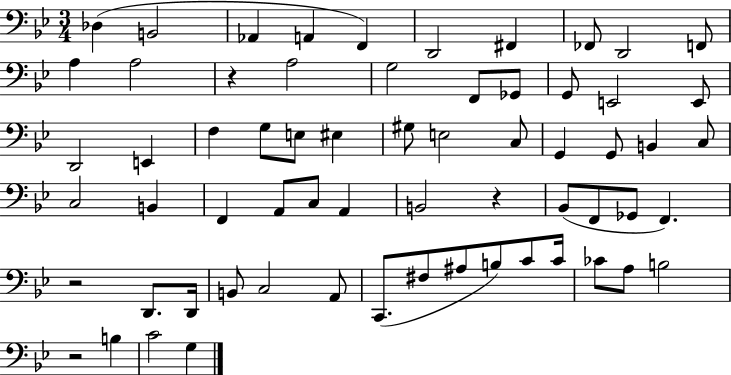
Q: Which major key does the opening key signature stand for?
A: Bb major